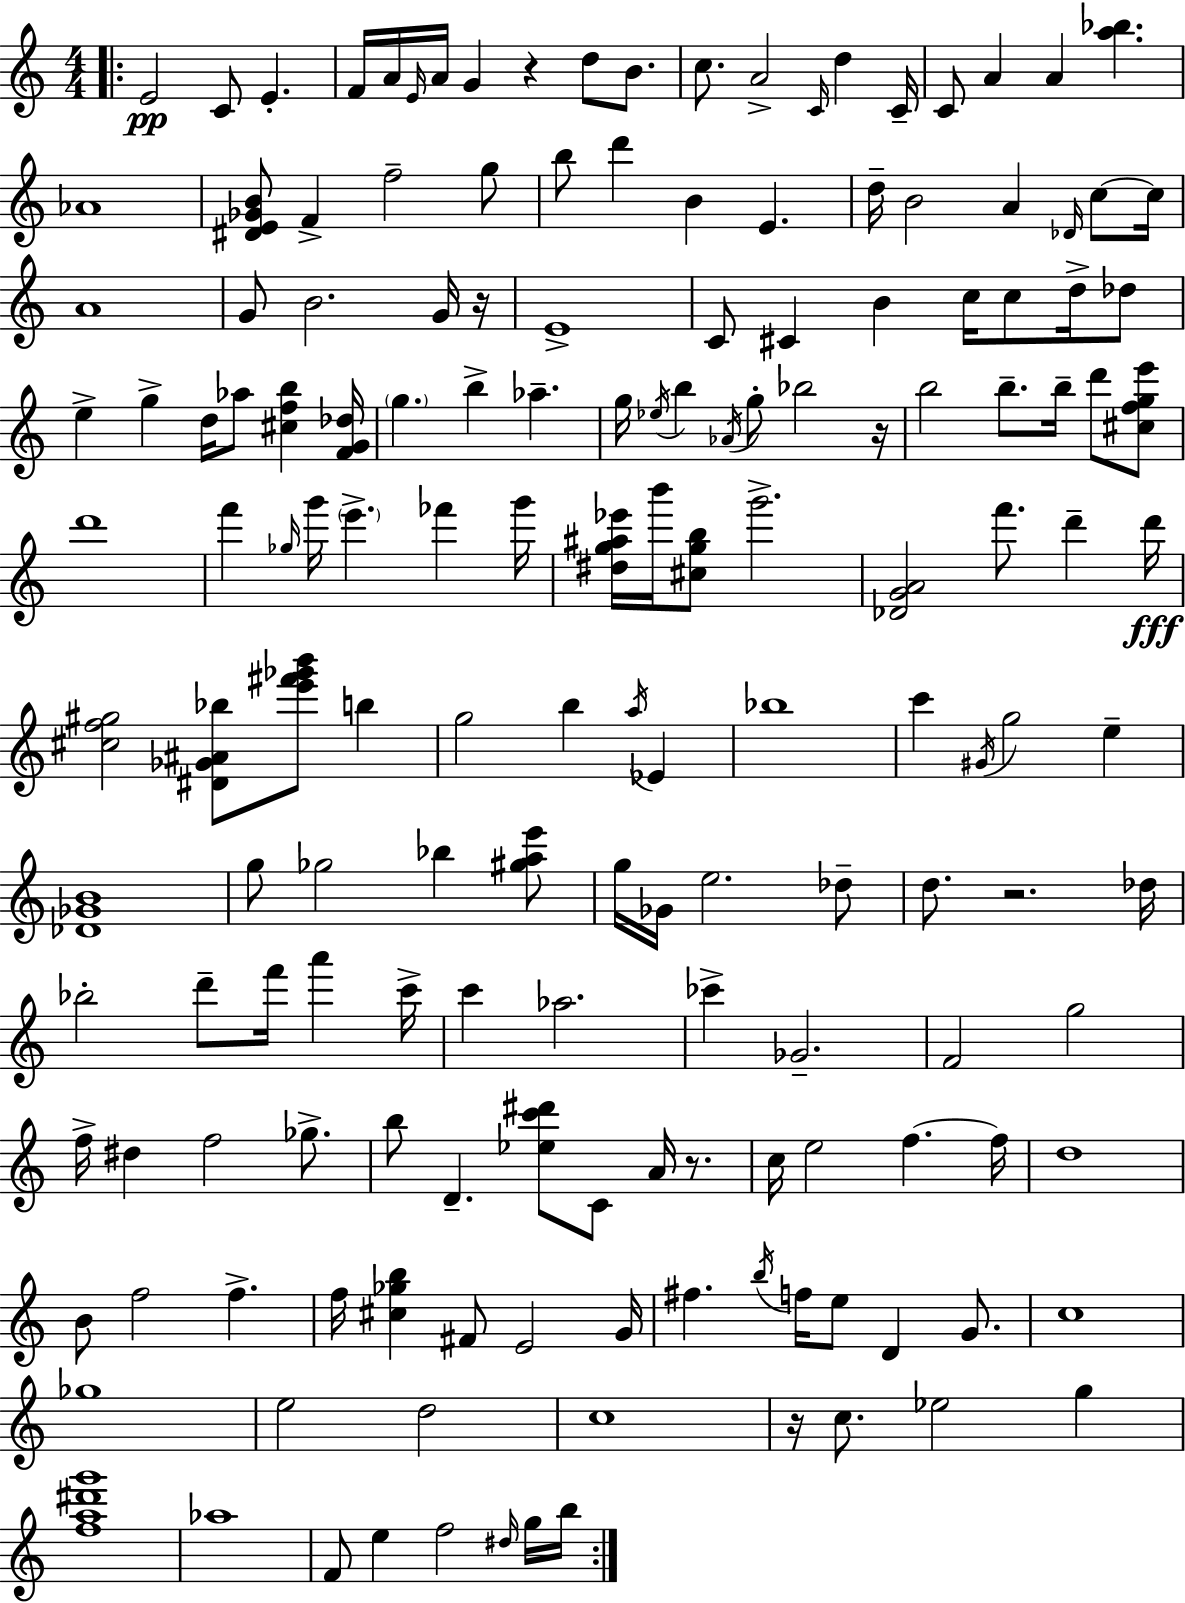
X:1
T:
M:4/4
L:1/8
K:Am
|: !pp!E4 C .E3 | F/2 A/2 {E/2} A/2 G2 z2 d B3/2 | c3/2 !accent!A4 {C/2} d2 !tenuto!C/2 | C A2 A2 [a_b]3 |
_A8 | [^DE_GB] !accent!F2 !tenuto!f4 =g | b d'2 B2 E3 | !tenuto!d/2 B4 A2 {_D/2} c- c/2 |
A8 | G B6 G/2 z/2 | !accent!E8 | C ^C2 B2 =c/2 =c !accent!d/2 _d |
!accent!e2 !accent!g2 d/2 _a [^cfb]2 [FG_d]/2 | g3 !accent!b2 !tenuto!_a3 | g/2 {/_e/2} b2 {/_A/2} .g _b4 z/2 | b4 !tenuto!b3/2 !tenuto!b/2 d' [^cfge'] |
d'8 | f'2 {_g/2} =g'/2 !accent!e'3 _f'2 =g'/2 | [^dg^a_e']/2 b'/2 [^cgb] !accent!g'6 | [_DGA]4 f'3/2 !tenuto!=d'2 !fff!=d'/2 |
[^cf^g]4 [^D_G^A_b] [e'^f'_g'=b'] =b2 | g4 b2 {/a/2} _E2 | _b8 | c'2 {/^G/2} =g4 !tenuto!e2 |
[_D_GB]8 | g _g4 _b2 [^gae'] | g/2 _G/2 e6 !tenuto!_d | d3/2 z6 _d/2 |
._b4 !tenuto!d' f'/2 a'2 !accent!c'/2 | c'2 _a6 | !accent!_c'2 !tenuto!_G6 | F4 g4 |
!accent!f/2 ^d2 f4 !accent!_g3/2 | b !tenuto!D3 [_ec'^d'] C A/2 z3/2 | c/2 e4 f3- f/2 | d8 |
B f4 !accent!f3 | f/2 [^c_gb]2 ^F E4 =G/2 | ^f3 {/b/2} =f/2 e D2 G3/2 | c8 |
_g8 | e4 d4 | c8 | z/2 c3/2 _e4 g2 |
[fa^d'g']8 | _a8 | F e2 f4 {^d/2} g/2 b/2 :|